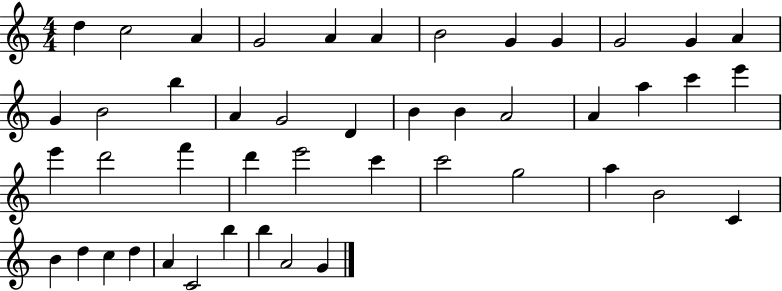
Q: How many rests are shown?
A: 0